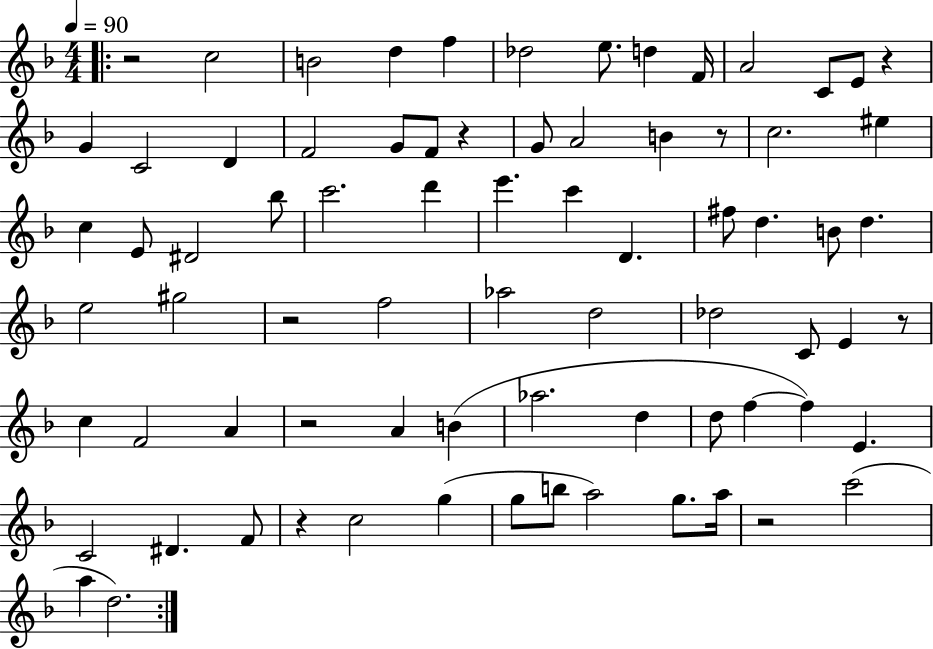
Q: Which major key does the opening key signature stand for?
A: F major